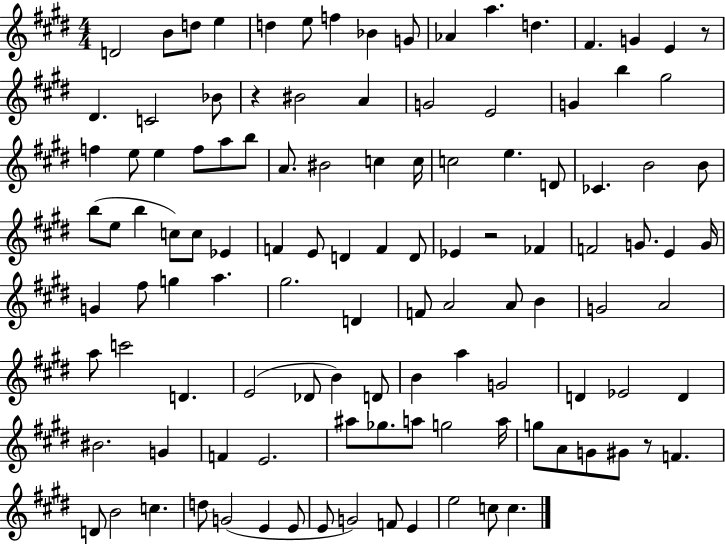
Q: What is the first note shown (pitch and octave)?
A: D4